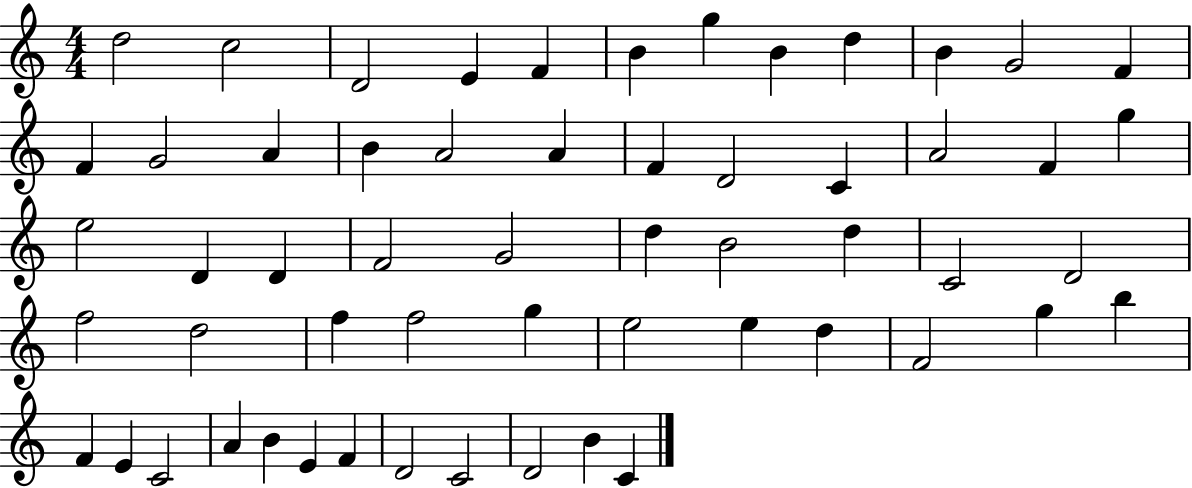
X:1
T:
M:4/4
L:1/8
K:C
d4 c4 | D4 E2 F2 | B2 g2 B2 d2 | B2 G4 F2 |
F2 G4 A2 | B2 A4 A2 | F2 D4 C2 | A4 F2 g2 |
e4 D2 D2 | F4 G4 | d2 B4 d2 | C4 D4 |
f4 d4 | f2 f4 g2 | e4 e2 d2 | F4 g2 b2 |
F2 E2 C4 | A2 B2 E2 F2 | D4 C4 | D4 B2 C2 |]